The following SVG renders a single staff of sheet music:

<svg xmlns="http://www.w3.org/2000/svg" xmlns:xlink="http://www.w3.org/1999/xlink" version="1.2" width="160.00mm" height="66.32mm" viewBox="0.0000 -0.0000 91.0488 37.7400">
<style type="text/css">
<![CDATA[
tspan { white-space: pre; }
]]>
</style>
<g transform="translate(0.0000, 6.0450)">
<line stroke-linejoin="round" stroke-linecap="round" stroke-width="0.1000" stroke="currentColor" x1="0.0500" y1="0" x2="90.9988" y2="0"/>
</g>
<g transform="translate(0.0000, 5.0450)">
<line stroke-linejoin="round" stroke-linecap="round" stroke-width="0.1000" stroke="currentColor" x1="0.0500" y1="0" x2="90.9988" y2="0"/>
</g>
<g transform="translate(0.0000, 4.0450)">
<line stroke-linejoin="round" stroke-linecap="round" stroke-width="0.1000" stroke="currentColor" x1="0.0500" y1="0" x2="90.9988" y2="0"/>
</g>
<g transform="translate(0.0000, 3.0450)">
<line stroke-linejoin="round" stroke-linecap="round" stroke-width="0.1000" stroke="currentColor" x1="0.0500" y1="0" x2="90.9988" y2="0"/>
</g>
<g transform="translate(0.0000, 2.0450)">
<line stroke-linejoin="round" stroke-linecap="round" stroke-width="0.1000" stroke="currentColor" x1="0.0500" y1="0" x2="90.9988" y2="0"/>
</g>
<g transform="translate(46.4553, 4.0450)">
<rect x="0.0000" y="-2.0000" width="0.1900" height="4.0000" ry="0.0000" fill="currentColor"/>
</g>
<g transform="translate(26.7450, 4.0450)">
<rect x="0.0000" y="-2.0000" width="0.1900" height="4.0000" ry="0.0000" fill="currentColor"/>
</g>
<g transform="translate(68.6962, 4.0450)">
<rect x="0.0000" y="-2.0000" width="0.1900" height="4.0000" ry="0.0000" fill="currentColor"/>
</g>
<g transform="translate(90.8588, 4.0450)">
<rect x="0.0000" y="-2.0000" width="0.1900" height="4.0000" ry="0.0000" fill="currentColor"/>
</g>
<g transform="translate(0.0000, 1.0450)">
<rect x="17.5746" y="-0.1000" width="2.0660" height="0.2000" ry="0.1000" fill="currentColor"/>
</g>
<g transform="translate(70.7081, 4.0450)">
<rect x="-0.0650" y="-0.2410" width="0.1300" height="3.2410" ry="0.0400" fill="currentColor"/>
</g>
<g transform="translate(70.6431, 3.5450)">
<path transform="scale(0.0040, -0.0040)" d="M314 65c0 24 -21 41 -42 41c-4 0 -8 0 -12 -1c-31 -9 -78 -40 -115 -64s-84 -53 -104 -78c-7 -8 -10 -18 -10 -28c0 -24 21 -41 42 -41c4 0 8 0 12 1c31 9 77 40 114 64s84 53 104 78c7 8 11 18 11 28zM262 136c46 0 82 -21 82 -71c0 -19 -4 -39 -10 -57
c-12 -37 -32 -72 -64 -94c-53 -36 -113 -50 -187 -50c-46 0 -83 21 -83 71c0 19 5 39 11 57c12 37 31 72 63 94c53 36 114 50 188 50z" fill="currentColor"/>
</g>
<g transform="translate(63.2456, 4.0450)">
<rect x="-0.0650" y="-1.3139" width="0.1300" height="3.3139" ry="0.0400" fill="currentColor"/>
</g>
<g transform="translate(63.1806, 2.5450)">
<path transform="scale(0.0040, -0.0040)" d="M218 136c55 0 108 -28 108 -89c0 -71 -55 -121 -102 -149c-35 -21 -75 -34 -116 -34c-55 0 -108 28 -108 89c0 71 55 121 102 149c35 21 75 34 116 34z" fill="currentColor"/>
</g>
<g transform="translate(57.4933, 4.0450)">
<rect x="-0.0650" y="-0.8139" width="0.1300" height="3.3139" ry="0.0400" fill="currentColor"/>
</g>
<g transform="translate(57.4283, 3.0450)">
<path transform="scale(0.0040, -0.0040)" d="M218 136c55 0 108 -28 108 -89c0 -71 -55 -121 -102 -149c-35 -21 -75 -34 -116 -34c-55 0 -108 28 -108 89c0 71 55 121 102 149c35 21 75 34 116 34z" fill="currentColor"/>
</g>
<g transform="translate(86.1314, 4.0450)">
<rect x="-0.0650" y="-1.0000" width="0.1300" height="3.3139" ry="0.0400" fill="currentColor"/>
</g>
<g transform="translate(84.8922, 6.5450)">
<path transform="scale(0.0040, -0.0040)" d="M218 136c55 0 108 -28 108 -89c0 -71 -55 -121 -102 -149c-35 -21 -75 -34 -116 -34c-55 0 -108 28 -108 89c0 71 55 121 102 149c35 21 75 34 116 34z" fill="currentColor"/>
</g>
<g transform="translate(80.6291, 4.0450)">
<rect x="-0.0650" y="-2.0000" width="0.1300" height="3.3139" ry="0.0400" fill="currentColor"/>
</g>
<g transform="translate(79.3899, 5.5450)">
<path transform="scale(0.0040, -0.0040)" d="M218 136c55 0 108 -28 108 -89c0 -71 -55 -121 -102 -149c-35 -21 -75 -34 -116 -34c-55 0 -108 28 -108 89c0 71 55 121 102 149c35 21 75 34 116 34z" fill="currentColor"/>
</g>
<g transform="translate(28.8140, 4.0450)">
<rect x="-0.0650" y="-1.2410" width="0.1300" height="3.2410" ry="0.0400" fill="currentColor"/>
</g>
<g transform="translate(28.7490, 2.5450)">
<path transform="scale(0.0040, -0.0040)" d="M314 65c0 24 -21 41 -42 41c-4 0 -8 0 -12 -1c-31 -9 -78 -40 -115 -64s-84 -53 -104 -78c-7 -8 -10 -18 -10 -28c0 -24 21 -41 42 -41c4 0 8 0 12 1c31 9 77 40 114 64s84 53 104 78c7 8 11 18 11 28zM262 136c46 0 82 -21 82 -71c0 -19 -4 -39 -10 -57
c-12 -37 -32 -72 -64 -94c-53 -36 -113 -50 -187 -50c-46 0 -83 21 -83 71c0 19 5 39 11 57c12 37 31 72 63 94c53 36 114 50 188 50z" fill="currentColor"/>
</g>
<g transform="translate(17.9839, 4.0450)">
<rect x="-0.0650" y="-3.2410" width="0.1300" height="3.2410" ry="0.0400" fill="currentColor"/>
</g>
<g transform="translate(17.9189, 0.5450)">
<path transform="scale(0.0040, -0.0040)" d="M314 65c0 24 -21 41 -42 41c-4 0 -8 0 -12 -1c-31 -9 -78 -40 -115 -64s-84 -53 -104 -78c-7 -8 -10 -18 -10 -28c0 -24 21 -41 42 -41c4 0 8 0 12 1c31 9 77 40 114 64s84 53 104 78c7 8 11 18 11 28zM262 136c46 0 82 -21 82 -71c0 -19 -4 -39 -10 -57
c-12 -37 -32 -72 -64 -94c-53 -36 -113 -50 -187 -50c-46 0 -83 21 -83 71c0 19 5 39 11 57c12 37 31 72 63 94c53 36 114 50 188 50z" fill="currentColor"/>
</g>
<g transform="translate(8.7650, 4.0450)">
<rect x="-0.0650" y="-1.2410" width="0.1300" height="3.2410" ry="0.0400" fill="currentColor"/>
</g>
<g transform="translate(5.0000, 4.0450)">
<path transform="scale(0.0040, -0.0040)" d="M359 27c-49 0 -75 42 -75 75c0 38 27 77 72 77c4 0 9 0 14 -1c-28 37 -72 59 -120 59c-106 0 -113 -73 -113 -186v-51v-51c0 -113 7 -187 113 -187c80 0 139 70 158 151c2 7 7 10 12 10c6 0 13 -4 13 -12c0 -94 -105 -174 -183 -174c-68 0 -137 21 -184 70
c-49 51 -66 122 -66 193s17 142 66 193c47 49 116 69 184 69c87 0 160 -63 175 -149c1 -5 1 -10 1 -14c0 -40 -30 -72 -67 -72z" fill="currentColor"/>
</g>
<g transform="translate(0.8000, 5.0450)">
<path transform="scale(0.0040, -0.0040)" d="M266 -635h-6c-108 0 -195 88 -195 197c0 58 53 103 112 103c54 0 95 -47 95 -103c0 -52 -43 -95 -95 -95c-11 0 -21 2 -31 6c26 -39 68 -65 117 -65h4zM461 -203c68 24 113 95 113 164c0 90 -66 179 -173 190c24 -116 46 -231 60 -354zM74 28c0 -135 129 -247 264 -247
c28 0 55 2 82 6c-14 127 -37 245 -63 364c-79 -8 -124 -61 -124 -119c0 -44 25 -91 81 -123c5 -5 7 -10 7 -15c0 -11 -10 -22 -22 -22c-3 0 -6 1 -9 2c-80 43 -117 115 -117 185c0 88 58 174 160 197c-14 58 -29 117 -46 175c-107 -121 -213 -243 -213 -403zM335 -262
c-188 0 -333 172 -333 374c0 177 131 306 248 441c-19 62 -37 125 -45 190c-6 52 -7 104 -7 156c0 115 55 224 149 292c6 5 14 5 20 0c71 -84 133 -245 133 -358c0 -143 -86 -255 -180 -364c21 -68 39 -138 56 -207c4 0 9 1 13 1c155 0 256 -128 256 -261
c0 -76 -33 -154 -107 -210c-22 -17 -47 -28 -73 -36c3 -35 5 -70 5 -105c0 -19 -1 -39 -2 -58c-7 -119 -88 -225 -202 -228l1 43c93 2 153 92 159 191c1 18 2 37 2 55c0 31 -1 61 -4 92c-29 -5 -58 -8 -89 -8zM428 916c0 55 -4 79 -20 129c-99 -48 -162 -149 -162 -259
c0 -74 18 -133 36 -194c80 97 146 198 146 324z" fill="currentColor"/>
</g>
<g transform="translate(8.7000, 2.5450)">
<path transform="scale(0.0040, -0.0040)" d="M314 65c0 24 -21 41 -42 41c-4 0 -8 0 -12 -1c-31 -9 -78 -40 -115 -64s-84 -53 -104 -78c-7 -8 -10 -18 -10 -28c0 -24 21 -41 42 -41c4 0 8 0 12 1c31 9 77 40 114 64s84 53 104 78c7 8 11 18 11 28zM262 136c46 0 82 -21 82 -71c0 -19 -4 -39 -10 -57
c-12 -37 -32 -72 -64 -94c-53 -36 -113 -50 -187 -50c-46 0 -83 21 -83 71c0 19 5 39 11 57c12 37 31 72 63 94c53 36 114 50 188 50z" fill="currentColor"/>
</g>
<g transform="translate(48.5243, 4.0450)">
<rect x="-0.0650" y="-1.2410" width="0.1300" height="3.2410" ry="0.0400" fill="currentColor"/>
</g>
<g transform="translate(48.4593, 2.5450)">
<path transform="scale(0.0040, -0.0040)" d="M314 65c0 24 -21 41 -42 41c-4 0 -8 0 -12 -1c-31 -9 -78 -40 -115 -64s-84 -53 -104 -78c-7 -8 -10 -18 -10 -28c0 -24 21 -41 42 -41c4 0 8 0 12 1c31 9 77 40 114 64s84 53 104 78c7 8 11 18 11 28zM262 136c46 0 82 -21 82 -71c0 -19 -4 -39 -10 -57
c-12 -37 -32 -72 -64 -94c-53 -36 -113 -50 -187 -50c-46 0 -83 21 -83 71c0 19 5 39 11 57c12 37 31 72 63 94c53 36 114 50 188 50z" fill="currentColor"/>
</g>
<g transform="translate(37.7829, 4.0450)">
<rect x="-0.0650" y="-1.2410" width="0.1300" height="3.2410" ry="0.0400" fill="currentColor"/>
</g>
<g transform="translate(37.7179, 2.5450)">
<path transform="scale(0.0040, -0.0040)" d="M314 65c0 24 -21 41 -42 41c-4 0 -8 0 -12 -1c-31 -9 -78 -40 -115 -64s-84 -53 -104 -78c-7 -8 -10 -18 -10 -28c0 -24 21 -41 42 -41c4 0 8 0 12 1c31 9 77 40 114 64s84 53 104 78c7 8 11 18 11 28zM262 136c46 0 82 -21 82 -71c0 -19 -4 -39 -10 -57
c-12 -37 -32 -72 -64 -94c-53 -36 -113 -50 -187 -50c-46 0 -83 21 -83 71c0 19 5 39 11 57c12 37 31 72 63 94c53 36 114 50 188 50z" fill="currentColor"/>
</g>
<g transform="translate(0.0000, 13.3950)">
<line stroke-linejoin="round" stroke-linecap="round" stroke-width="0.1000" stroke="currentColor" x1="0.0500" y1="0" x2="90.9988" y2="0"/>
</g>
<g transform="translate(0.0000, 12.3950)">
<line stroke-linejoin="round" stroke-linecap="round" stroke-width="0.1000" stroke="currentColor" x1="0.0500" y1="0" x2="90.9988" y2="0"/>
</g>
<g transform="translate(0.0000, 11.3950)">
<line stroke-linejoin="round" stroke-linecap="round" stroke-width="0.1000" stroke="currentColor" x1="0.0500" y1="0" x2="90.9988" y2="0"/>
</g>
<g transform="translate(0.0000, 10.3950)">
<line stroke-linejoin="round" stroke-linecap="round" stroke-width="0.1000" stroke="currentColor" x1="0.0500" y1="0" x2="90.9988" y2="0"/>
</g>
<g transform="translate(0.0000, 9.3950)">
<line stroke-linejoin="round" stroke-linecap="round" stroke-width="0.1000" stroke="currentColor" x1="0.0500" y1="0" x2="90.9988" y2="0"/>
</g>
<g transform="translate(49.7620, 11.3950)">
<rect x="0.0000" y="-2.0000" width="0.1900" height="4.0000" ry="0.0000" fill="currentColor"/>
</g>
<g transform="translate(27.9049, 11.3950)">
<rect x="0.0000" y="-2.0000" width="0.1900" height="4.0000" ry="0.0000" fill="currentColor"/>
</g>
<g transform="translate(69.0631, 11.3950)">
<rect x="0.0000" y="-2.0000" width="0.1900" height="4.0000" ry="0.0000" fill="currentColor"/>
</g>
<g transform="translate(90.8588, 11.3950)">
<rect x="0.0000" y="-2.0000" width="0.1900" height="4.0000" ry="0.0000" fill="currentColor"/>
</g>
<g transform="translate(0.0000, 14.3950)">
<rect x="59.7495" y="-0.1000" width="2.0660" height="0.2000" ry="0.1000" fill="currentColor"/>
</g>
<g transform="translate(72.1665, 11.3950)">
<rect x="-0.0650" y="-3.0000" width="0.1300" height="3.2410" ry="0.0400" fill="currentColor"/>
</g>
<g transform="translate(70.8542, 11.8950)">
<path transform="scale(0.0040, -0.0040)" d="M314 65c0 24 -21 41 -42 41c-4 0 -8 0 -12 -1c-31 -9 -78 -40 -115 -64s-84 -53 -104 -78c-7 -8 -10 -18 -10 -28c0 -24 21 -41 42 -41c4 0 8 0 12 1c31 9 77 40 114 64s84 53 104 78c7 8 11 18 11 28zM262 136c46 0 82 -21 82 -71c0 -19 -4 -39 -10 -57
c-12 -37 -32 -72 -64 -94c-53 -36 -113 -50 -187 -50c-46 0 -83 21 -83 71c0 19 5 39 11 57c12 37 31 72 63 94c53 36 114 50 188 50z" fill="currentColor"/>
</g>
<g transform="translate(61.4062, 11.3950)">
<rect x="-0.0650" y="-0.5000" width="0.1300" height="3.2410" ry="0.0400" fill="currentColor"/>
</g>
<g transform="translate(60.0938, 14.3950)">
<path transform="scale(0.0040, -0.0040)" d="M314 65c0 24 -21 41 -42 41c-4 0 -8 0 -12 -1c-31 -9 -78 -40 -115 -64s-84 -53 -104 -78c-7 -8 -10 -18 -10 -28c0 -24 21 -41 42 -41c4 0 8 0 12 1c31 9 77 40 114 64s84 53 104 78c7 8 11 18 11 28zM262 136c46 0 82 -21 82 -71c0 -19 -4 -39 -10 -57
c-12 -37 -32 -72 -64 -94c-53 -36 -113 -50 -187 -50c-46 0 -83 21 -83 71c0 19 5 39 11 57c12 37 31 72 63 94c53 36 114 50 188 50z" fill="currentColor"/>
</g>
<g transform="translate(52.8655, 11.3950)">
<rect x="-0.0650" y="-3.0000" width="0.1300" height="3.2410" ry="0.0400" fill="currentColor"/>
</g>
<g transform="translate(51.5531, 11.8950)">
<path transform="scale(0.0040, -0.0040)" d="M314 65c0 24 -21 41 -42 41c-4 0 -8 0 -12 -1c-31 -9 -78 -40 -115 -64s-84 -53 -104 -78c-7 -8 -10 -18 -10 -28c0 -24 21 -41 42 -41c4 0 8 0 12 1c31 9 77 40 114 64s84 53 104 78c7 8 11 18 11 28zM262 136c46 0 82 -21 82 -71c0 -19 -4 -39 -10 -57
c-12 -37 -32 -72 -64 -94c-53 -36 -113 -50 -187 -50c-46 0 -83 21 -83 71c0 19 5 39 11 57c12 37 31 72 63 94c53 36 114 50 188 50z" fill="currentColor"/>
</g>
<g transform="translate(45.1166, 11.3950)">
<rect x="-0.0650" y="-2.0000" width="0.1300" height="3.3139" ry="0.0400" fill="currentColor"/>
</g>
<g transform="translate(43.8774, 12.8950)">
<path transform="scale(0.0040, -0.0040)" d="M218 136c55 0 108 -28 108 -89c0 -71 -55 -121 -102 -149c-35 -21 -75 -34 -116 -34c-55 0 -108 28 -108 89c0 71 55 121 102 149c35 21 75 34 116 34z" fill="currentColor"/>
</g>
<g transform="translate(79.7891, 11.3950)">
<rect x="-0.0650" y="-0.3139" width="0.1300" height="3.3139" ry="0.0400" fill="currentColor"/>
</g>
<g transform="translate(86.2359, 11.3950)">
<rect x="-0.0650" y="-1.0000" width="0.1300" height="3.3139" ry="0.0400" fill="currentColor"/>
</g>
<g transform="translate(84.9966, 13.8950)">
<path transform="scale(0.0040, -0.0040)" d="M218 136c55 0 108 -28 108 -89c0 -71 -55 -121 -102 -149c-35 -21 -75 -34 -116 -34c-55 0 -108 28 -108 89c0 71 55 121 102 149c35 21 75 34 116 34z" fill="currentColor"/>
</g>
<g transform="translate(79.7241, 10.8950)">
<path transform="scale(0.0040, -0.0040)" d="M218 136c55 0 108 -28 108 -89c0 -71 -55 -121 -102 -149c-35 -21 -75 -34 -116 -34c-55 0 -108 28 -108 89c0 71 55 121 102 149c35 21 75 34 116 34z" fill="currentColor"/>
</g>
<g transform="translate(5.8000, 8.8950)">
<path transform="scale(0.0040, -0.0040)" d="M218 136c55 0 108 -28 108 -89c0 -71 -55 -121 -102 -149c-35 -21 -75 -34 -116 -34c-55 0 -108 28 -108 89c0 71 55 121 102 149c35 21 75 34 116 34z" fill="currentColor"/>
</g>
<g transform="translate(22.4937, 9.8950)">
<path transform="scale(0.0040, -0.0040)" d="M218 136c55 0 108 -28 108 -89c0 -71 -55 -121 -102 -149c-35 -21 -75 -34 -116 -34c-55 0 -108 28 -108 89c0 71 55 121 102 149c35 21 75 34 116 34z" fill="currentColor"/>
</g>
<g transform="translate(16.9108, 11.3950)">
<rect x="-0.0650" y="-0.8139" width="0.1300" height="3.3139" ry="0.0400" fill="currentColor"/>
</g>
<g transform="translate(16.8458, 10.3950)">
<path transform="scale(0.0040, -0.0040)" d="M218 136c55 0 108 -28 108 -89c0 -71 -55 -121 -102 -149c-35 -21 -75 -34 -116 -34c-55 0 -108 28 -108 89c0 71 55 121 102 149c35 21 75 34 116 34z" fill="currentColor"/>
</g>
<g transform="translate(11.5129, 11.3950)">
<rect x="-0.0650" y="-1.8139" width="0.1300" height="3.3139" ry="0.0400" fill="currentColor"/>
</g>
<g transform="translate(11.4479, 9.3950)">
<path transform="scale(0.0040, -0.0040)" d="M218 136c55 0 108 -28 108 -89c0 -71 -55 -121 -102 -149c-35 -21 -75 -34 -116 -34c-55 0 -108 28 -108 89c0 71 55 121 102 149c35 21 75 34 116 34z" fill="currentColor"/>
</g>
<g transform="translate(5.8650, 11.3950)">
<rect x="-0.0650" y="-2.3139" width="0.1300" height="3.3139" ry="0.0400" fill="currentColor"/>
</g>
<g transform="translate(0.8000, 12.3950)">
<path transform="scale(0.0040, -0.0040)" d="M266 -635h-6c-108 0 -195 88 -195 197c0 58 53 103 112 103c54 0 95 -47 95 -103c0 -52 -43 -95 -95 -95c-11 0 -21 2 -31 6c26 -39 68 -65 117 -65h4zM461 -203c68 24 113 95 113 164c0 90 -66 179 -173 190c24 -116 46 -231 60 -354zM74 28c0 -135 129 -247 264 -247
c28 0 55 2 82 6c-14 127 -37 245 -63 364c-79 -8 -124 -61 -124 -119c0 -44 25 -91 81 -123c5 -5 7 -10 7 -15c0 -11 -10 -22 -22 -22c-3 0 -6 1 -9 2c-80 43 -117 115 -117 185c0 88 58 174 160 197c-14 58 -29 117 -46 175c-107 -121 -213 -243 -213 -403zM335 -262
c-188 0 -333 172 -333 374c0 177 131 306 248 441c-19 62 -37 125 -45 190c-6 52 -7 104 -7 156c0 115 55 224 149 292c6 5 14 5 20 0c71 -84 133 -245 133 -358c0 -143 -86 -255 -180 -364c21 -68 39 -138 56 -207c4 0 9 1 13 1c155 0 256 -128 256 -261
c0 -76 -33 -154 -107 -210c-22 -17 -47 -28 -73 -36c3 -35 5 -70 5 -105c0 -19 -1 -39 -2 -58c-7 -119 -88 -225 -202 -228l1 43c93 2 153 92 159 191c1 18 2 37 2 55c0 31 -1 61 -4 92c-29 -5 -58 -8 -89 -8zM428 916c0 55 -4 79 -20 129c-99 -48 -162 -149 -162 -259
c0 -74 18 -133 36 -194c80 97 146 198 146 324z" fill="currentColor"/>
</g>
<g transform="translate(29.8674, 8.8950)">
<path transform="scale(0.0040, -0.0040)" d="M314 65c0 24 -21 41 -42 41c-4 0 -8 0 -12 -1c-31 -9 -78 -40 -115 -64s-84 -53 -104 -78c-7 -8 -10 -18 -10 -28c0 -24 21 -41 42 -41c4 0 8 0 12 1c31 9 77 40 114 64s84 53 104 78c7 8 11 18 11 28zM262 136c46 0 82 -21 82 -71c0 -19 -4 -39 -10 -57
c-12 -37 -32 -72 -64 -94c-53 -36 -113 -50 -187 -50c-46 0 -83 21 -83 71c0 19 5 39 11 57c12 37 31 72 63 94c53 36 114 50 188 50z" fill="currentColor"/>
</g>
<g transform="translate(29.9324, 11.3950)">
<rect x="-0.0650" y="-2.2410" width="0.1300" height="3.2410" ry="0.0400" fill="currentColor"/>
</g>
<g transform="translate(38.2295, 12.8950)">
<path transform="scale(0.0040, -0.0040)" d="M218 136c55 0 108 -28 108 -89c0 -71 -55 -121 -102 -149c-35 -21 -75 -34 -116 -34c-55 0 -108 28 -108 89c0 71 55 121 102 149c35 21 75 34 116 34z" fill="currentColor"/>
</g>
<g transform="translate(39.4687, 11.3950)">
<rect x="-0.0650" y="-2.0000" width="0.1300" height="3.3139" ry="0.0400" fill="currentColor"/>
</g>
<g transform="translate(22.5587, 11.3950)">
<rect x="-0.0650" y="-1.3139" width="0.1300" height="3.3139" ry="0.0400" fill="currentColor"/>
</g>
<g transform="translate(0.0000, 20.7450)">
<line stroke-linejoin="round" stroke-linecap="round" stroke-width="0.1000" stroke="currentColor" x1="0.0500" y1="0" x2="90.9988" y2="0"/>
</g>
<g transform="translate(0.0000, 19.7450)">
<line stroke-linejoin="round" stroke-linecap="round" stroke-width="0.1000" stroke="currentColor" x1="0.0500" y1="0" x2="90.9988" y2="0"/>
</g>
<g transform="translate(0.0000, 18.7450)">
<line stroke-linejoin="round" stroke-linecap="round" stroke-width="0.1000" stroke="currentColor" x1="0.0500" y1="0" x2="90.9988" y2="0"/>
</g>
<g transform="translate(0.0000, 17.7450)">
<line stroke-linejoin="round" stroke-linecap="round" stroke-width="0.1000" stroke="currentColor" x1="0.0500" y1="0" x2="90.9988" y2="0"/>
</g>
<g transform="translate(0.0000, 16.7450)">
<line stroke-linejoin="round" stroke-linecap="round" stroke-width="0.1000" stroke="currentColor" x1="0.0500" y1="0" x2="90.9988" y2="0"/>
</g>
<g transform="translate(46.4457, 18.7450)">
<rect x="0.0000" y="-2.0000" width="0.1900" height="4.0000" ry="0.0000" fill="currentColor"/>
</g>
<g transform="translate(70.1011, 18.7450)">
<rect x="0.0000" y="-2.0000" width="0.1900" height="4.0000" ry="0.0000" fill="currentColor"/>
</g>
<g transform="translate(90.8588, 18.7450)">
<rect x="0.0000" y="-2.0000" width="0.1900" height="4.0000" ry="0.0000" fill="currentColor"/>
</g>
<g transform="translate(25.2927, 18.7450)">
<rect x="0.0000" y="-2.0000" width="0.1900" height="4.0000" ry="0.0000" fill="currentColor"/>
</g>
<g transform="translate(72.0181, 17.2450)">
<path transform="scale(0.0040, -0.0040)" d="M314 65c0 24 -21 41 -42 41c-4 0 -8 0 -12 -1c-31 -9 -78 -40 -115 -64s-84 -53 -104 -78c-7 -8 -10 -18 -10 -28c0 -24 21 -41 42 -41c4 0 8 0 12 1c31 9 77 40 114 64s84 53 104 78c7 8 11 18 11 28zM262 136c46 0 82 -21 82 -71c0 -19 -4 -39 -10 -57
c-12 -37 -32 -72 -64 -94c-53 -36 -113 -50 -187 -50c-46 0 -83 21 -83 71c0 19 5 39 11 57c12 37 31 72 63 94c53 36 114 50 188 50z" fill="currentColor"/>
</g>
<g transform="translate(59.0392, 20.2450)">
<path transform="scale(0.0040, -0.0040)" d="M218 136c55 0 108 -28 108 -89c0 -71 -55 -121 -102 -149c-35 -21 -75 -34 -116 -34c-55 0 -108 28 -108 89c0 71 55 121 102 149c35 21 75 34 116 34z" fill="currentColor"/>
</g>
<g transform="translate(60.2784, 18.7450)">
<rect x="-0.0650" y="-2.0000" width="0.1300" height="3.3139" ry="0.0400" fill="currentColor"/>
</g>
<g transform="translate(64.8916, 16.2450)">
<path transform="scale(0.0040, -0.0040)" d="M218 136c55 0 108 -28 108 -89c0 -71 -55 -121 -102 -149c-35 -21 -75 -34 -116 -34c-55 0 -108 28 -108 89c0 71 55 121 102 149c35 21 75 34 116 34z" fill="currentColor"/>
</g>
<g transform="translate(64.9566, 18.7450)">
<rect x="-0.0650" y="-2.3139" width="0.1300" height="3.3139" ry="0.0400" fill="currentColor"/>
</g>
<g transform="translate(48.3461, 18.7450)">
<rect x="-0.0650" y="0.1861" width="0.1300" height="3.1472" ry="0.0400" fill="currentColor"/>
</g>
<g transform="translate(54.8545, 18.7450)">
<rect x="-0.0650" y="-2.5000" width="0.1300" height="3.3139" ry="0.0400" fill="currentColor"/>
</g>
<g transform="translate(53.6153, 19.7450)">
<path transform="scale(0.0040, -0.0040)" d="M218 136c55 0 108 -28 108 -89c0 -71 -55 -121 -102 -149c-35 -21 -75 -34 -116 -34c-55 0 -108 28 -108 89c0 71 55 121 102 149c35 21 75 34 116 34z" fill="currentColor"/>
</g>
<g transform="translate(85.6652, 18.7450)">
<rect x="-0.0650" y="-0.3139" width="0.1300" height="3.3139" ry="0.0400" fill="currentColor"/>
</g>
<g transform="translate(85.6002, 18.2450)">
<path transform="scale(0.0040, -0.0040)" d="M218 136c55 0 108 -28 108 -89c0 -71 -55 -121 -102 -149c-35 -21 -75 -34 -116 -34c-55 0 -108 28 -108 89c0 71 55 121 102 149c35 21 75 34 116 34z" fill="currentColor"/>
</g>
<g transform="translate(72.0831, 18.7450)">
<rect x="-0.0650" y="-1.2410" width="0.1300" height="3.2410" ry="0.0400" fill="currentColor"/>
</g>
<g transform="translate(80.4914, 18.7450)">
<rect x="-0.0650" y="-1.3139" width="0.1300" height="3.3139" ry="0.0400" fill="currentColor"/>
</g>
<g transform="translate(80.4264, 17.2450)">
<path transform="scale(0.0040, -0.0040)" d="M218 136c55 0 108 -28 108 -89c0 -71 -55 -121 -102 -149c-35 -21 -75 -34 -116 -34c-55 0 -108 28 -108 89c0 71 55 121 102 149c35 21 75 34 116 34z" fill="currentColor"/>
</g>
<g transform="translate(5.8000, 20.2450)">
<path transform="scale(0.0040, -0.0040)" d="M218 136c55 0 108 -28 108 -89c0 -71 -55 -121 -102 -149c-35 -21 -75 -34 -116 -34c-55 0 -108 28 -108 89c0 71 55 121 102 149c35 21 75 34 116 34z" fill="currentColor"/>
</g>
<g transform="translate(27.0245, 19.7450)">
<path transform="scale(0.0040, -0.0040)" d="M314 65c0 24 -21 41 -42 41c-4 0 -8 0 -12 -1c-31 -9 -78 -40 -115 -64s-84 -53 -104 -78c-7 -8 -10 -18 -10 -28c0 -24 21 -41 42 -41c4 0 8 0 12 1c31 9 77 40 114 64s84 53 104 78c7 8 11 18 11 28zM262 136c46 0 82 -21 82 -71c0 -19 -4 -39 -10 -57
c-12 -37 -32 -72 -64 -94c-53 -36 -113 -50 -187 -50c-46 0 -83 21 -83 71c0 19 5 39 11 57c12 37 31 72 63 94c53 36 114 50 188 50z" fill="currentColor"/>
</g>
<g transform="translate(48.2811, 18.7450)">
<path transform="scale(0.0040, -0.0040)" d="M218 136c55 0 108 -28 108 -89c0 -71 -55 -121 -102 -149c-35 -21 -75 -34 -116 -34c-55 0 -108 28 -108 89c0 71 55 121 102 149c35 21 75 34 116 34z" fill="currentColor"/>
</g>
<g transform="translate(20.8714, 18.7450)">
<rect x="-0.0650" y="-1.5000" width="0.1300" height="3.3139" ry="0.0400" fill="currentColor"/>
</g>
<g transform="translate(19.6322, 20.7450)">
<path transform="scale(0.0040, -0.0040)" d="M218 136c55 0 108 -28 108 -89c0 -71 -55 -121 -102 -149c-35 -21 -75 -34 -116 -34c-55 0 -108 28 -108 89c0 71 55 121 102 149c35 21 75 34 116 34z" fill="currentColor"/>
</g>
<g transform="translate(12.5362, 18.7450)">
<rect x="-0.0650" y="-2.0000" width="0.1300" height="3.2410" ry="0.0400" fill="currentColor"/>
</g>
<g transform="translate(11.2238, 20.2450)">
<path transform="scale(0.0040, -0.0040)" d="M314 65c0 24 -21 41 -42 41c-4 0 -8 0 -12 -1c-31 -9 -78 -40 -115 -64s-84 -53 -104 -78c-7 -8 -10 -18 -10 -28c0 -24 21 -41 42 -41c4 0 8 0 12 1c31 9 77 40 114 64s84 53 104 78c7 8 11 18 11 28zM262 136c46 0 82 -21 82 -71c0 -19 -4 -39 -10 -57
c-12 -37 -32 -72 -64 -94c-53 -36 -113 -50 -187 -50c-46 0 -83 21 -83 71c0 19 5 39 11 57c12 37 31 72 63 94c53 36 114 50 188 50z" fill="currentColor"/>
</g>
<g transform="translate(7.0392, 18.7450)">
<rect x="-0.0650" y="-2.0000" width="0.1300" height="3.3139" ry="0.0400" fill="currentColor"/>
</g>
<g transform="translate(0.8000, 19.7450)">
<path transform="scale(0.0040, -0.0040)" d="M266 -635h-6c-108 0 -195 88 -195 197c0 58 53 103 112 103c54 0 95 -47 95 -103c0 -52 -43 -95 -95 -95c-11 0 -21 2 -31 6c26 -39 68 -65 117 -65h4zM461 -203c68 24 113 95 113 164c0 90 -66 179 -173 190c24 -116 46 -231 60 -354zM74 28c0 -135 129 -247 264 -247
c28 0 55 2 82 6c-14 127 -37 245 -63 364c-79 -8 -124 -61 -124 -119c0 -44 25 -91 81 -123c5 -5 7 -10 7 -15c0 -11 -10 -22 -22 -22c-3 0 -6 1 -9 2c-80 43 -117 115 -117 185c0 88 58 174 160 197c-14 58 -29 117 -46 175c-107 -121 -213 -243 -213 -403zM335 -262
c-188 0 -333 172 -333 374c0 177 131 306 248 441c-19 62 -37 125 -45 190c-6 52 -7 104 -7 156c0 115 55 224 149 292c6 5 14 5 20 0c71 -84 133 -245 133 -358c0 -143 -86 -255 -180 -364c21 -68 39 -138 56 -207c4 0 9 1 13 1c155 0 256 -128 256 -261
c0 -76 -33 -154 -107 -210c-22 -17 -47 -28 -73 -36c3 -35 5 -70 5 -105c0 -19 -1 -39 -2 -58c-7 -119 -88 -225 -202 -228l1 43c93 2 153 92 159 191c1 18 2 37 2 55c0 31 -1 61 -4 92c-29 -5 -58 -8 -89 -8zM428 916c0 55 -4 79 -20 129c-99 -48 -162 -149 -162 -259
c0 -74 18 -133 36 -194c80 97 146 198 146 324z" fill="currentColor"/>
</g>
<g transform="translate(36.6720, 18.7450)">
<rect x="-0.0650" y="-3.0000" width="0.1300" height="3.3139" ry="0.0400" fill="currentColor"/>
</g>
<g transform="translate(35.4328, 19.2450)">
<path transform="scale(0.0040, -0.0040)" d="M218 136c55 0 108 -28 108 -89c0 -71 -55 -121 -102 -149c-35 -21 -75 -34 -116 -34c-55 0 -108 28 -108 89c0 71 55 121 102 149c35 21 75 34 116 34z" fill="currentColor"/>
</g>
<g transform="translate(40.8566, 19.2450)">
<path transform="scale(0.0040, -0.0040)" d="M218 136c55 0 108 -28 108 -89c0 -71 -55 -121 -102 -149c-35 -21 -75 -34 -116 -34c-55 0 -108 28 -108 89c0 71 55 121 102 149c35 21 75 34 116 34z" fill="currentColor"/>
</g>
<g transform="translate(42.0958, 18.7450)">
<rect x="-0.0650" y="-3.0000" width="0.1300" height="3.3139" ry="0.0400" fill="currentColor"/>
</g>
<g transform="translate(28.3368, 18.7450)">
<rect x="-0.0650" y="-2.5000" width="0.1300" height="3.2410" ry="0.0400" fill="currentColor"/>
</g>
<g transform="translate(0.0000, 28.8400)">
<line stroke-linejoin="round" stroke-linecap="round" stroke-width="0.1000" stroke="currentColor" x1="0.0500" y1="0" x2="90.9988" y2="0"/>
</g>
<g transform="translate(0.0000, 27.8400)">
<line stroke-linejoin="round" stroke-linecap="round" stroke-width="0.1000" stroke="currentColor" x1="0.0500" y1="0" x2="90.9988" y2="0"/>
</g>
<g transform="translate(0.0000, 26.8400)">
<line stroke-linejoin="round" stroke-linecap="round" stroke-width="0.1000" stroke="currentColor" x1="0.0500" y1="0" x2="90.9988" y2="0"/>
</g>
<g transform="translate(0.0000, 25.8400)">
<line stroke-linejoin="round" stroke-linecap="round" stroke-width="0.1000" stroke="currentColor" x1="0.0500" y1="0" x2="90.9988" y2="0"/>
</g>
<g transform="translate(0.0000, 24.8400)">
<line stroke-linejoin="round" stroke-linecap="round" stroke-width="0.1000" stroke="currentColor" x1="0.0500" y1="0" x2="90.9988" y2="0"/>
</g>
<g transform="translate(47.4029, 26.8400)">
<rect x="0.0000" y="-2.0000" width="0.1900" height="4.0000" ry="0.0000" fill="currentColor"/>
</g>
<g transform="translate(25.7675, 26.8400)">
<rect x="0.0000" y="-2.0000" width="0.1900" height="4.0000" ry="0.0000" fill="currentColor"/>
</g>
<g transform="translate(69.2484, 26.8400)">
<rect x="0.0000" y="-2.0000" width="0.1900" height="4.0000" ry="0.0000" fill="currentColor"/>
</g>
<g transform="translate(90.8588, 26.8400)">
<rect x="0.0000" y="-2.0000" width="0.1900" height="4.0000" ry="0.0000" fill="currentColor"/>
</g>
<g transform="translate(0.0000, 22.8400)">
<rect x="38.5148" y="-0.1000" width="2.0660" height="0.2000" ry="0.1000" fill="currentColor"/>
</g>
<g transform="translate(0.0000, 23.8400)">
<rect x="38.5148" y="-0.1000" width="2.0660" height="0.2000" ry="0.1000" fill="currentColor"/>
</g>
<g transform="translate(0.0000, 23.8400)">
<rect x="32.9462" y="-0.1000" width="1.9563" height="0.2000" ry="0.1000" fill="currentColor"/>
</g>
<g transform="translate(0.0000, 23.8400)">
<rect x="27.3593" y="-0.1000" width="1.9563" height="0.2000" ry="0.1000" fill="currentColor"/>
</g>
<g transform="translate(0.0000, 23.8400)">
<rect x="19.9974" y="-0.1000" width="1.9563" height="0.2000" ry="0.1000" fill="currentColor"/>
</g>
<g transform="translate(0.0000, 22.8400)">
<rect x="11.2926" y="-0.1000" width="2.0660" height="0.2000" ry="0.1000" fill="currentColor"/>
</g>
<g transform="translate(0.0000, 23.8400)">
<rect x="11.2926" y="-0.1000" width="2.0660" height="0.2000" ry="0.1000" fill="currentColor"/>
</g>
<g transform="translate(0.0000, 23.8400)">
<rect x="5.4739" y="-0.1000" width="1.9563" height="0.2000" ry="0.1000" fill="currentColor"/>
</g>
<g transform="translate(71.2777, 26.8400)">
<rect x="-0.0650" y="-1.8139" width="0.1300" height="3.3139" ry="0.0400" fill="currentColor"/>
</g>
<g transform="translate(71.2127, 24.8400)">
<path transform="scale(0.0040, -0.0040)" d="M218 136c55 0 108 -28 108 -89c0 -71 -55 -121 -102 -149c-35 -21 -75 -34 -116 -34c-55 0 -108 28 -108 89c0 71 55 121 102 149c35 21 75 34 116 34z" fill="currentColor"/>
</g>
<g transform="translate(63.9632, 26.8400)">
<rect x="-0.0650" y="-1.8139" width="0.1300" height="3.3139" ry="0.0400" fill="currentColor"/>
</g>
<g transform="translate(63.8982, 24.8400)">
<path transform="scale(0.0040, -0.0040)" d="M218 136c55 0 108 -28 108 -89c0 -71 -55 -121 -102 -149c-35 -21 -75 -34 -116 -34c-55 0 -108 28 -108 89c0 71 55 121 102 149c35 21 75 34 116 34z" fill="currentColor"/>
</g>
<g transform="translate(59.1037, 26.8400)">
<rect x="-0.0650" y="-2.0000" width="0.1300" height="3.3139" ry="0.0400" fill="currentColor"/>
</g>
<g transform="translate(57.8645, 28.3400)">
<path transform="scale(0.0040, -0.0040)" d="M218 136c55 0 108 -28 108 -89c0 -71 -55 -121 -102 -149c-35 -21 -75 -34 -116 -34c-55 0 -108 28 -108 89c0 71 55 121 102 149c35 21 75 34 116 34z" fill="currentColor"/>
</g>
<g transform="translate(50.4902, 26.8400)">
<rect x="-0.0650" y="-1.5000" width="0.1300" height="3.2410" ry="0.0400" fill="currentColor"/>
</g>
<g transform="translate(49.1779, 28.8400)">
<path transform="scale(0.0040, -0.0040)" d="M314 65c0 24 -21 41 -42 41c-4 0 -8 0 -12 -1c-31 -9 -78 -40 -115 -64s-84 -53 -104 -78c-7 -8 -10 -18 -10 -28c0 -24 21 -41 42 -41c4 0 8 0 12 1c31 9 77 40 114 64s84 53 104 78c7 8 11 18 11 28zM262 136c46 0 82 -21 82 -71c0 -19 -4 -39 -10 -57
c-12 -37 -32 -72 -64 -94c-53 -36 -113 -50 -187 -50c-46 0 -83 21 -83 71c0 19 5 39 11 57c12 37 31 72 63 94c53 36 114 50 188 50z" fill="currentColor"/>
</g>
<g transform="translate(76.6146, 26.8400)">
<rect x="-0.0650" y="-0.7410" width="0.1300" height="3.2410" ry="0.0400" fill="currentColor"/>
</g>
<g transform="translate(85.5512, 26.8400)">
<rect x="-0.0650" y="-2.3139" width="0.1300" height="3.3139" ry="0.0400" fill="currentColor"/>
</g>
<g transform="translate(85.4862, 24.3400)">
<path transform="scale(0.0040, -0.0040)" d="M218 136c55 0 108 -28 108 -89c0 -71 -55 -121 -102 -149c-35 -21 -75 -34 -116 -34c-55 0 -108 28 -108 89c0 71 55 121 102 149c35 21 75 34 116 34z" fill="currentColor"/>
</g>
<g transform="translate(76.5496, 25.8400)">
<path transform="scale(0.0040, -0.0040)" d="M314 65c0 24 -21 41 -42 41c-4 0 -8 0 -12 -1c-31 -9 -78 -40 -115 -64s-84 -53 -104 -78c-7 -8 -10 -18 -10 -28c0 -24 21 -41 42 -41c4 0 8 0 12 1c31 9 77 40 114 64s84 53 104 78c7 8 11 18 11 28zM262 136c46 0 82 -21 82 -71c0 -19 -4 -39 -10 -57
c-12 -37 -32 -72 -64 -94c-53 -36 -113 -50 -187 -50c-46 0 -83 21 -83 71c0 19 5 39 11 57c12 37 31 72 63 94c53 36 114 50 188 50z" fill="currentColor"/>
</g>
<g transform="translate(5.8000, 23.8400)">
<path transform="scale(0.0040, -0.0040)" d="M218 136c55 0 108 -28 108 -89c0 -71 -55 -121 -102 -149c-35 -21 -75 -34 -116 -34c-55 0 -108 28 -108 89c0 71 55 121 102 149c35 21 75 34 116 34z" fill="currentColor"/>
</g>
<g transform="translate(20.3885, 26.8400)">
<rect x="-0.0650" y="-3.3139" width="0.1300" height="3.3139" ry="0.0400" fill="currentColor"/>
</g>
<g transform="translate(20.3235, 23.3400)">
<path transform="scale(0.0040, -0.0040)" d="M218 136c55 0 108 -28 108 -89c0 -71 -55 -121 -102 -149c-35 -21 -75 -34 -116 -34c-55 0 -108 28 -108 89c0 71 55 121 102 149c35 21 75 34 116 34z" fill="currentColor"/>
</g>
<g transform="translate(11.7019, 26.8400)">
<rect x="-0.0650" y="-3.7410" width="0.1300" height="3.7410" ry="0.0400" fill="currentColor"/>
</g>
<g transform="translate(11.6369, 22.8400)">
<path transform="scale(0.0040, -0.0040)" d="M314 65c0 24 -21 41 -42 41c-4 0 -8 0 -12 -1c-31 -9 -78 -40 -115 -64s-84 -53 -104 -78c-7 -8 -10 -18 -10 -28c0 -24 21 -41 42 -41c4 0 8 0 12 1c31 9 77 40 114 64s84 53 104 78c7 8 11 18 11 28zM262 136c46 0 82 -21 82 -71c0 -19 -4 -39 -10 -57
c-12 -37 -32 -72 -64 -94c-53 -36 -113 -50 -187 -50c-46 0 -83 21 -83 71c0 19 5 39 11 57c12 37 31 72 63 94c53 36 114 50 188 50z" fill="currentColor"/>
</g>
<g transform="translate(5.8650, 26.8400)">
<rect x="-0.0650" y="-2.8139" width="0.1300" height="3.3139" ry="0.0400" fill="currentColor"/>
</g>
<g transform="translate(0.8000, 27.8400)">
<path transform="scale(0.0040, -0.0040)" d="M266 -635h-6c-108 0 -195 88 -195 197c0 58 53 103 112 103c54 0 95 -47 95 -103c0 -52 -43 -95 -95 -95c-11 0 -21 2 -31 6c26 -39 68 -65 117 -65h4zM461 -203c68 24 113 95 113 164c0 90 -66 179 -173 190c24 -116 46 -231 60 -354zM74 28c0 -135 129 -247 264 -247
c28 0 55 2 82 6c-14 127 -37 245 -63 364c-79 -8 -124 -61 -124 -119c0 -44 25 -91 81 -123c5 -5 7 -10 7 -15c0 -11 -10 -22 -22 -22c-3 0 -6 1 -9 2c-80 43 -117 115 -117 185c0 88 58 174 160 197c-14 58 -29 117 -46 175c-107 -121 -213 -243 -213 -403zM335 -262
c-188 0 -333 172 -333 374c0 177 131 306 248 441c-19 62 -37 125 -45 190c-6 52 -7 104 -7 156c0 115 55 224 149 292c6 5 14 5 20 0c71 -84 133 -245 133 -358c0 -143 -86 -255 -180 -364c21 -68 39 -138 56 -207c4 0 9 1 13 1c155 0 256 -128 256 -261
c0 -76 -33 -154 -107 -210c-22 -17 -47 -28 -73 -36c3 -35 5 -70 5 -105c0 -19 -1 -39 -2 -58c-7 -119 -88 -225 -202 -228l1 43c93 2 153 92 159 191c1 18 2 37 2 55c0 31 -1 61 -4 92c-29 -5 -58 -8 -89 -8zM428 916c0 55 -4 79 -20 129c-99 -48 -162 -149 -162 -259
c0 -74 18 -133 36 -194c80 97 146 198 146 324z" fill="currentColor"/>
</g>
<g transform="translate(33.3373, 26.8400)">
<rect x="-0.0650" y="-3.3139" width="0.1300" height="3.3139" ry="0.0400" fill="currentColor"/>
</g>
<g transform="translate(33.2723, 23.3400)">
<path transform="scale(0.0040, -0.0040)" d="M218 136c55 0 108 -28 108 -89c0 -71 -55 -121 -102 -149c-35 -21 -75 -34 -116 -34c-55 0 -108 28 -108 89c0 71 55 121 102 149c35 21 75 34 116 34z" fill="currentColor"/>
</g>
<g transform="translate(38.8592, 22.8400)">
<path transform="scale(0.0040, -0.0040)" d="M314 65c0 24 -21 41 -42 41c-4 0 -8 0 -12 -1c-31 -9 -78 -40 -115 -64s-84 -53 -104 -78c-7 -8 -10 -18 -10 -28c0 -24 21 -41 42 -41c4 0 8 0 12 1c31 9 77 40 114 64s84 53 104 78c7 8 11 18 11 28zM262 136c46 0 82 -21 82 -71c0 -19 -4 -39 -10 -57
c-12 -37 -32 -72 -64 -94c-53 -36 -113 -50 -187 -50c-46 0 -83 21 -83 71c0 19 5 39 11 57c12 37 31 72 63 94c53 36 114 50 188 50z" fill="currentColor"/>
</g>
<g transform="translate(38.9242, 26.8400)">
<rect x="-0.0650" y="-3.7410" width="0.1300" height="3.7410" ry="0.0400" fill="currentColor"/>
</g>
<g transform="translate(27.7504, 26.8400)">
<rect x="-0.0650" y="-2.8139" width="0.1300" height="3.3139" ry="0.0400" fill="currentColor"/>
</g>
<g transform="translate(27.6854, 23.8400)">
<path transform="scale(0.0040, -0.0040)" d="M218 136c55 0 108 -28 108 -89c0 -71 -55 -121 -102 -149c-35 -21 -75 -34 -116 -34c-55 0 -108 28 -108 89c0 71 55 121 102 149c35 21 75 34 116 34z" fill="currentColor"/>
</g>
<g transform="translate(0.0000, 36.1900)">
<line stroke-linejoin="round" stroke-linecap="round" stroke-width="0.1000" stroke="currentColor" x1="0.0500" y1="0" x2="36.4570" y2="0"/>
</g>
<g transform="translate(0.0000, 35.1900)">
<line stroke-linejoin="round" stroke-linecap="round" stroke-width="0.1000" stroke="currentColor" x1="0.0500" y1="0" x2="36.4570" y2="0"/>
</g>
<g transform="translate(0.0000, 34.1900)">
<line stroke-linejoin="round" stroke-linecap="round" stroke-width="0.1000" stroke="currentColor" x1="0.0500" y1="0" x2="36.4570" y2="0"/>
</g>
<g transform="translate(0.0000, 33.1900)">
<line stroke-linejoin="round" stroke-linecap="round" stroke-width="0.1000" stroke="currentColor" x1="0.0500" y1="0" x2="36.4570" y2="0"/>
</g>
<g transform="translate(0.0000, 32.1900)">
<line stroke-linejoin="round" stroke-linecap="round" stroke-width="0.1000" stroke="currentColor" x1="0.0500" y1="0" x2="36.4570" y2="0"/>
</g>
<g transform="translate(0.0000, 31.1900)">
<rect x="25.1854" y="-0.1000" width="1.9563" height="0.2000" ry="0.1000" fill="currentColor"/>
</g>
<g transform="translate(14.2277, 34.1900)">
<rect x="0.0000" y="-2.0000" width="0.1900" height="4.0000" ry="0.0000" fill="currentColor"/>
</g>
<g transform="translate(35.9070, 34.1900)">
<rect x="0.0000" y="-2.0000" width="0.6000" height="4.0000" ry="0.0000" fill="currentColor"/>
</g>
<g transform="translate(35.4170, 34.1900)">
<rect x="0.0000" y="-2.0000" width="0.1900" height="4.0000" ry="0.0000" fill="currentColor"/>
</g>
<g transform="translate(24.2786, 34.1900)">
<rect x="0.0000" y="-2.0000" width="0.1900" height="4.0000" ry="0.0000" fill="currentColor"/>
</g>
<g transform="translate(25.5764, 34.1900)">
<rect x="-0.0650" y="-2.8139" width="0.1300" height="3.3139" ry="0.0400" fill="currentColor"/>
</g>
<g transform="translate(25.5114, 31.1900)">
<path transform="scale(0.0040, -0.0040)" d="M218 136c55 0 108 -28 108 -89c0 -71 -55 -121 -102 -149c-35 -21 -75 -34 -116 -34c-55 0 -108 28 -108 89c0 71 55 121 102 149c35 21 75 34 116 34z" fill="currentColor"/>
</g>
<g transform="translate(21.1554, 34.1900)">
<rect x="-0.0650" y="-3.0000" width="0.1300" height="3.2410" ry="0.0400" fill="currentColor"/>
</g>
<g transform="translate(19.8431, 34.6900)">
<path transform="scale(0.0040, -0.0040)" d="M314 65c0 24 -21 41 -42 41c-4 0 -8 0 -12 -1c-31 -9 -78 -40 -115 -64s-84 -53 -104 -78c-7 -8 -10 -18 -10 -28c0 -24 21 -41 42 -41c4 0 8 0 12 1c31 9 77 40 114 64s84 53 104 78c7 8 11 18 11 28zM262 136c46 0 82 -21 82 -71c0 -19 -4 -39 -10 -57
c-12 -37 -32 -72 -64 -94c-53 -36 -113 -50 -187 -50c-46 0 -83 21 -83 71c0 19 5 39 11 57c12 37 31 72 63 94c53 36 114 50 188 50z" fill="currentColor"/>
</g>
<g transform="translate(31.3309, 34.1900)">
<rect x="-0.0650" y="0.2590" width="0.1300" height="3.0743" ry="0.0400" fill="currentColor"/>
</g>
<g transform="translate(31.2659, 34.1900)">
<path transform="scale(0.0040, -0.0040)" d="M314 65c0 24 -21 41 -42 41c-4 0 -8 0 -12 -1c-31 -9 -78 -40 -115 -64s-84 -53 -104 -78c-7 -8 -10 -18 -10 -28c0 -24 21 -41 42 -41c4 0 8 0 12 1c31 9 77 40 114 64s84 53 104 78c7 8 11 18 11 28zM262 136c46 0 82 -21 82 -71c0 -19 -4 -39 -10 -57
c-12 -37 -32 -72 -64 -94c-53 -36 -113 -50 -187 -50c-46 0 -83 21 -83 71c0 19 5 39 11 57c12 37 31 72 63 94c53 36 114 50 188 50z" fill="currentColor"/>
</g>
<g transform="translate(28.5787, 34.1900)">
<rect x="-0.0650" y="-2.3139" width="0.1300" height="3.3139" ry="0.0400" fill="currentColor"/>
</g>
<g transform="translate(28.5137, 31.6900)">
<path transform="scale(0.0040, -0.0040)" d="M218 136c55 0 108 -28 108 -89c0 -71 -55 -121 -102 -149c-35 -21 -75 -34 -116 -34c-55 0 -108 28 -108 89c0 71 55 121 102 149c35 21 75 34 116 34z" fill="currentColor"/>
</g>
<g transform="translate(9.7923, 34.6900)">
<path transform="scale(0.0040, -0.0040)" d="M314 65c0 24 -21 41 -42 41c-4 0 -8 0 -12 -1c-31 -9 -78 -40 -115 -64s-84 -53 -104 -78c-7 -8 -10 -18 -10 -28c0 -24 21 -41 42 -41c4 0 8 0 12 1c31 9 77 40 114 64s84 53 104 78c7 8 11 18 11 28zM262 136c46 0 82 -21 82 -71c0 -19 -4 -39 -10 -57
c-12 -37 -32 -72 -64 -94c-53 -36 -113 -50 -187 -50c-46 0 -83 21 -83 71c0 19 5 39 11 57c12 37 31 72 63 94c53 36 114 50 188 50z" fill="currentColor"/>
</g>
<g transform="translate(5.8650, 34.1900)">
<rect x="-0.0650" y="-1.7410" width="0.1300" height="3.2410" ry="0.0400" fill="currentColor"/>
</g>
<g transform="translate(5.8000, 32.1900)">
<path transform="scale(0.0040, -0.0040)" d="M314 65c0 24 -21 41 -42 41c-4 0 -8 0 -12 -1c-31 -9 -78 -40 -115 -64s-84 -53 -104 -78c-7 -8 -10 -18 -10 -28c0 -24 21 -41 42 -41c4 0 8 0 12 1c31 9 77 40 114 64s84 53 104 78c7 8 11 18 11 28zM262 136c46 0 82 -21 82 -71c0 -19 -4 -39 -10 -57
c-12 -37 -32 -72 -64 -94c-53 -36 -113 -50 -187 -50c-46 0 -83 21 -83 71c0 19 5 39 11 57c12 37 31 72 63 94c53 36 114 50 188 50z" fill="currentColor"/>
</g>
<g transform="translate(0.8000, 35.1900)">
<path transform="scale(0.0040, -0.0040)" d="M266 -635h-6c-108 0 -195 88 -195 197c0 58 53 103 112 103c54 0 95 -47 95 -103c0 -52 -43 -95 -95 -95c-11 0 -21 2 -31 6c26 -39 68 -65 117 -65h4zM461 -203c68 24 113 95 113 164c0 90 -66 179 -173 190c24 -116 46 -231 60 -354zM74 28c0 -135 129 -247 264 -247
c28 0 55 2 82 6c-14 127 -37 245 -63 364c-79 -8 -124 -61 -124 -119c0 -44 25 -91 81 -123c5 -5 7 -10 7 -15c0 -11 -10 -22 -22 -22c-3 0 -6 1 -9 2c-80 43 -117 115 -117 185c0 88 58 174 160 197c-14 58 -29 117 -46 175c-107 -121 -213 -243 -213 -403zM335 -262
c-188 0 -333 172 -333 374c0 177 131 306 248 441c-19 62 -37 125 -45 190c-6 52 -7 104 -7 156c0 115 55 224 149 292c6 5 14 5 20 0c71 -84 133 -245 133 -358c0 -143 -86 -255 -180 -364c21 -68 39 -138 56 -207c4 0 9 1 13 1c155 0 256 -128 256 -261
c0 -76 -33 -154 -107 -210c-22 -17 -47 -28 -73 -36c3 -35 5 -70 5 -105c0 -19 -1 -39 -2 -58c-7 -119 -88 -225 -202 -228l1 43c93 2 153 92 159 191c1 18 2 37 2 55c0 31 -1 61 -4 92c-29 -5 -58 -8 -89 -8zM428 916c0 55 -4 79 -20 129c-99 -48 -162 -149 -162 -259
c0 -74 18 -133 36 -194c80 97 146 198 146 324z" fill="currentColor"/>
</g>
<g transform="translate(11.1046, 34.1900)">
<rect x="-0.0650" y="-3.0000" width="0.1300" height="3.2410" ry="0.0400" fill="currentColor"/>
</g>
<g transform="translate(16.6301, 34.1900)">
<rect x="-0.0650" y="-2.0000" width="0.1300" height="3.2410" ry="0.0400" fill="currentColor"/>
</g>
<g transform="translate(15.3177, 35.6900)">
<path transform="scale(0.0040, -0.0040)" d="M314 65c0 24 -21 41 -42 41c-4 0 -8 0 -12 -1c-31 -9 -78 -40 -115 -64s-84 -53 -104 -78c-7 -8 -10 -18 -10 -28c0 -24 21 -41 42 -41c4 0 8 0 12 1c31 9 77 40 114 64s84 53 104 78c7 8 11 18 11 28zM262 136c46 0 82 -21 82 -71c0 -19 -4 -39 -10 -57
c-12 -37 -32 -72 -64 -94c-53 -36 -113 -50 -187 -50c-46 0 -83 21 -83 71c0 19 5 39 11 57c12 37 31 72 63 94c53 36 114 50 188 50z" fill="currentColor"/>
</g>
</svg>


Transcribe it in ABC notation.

X:1
T:
M:C
L:1/8
K:C
e4 b4 | e4 e4 | e4 d2 e2 | c4 F2 D2 |
g2 f2 d2 e2 | g4 F2 F2 | A4 C4 | A4 c2 D2 |
F2 F4 E2 | G4 A2 A2 | B2 G2 F2 g2 | e4 e2 c2 |
a2 c'4 b2 | a2 b2 c'4 | E4 F2 f2 | f2 d4 g2 |
f4 A4 | F4 A4 | a2 g2 B4 |]